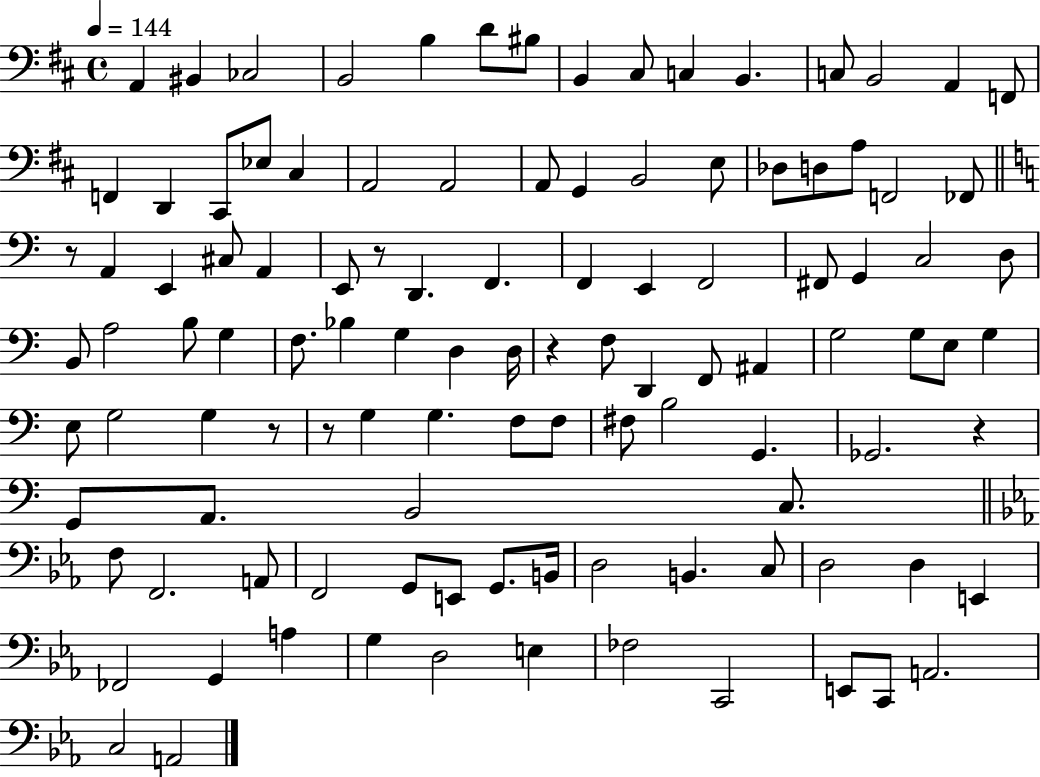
{
  \clef bass
  \time 4/4
  \defaultTimeSignature
  \key d \major
  \tempo 4 = 144
  a,4 bis,4 ces2 | b,2 b4 d'8 bis8 | b,4 cis8 c4 b,4. | c8 b,2 a,4 f,8 | \break f,4 d,4 cis,8 ees8 cis4 | a,2 a,2 | a,8 g,4 b,2 e8 | des8 d8 a8 f,2 fes,8 | \break \bar "||" \break \key c \major r8 a,4 e,4 cis8 a,4 | e,8 r8 d,4. f,4. | f,4 e,4 f,2 | fis,8 g,4 c2 d8 | \break b,8 a2 b8 g4 | f8. bes4 g4 d4 d16 | r4 f8 d,4 f,8 ais,4 | g2 g8 e8 g4 | \break e8 g2 g4 r8 | r8 g4 g4. f8 f8 | fis8 b2 g,4. | ges,2. r4 | \break g,8 a,8. b,2 c8. | \bar "||" \break \key ees \major f8 f,2. a,8 | f,2 g,8 e,8 g,8. b,16 | d2 b,4. c8 | d2 d4 e,4 | \break fes,2 g,4 a4 | g4 d2 e4 | fes2 c,2 | e,8 c,8 a,2. | \break c2 a,2 | \bar "|."
}